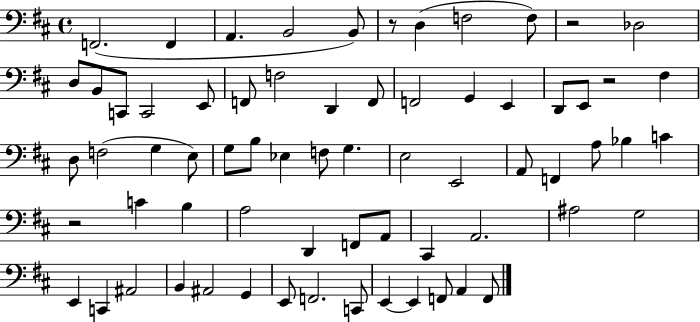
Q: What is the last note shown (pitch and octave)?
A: F2